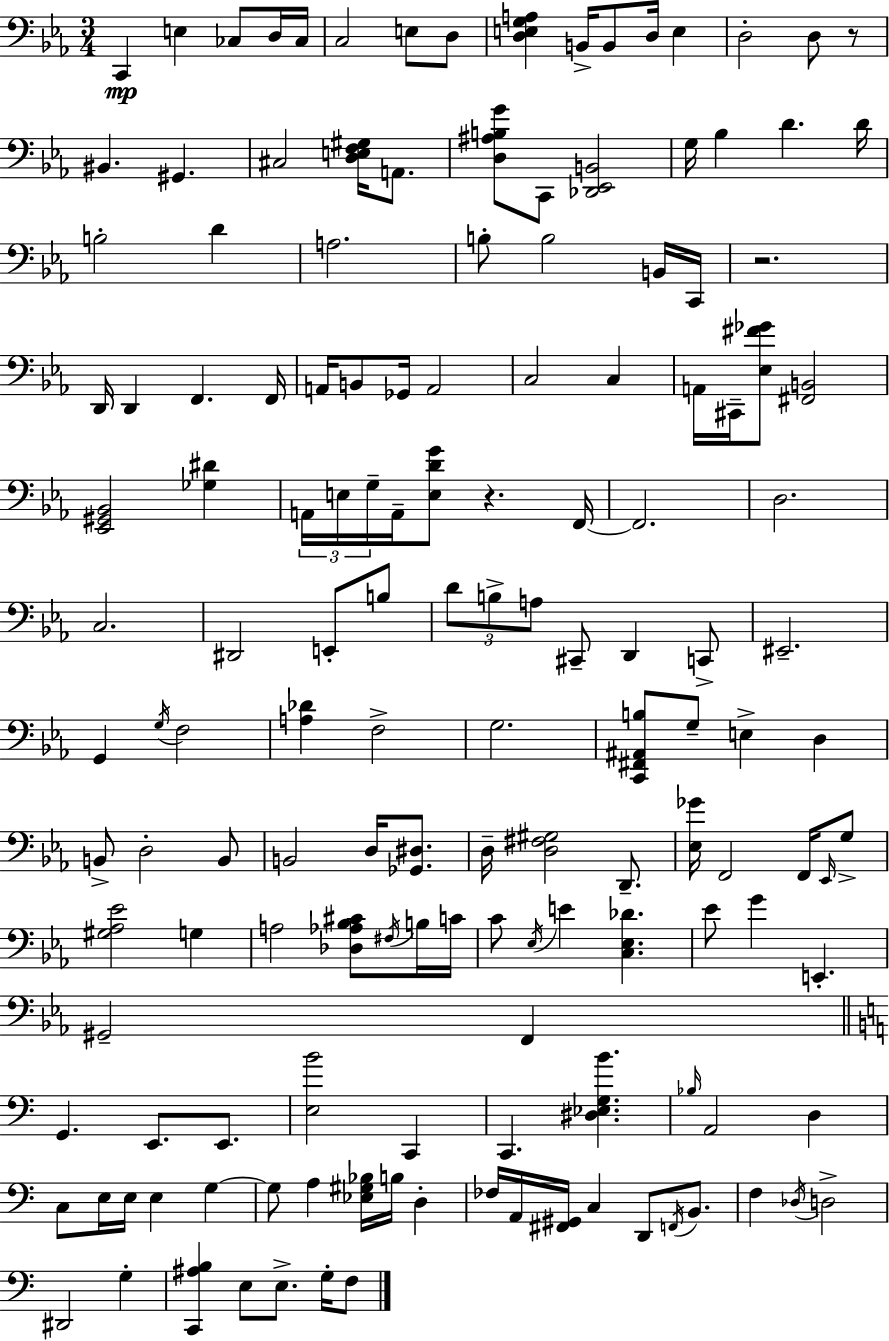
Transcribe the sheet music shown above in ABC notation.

X:1
T:
M:3/4
L:1/8
K:Cm clef=bass
!mp!C,,2 =E,2 _C, D,/2 _C,/2 | C,4 =E, D, | [D,=E,G,=A,]2 !accent!=B,,/2 =B,, D,/2 =E,2 | .D,4 D, z |
^B,,3 ^G,,3 | ^C,4 [D,=E,F,^G,]/2 =A,,3/2 | [D,^A,=B,G] C,, [_D,,E,,=B,,]4 | G,/2 B,2 D3 D/2 |
.=B,4 D2 | =A,6 | .=B, =B,4 =B,,/2 C,,/2 | z6 |
D,,/2 D,,2 F,,3 F,,/2 | =A,,/2 =B,, _G,,/2 =A,,4 | C,4 C,2 | =A,,/2 !tenuto!^C,,/2 [E,^F_G] [^F,,=B,,]4 |
[E,,^G,,B,,]4 [_G,^D]2 | (3=A,,/2 =E,/2 !tenuto!G,/2 !tenuto!=A,,/2 [=E,DG] z3 F,,/2- | F,,6 | D,6 |
C,6 | ^D,,4 .=E,, =B, | (3D !accent!=B, =A, !tenuto!^C,, D,,2 !accent!=C,, | !tenuto!^E,,6 |
G,,2 {/G,/2} F,4 | [=A,_D]2 !accent!F,4 | G,6 | [C,,^F,,^A,,=B,] !tenuto!G, !accent!=E,2 D,2 |
!accent!=B,, .D,4 =B,, | =B,,4 D,/2 [_G,,^D,]3/2 | !tenuto!D,/2 [D,^F,^G,]4 !tenuto!D,,3/2 | [E,_G]/2 F,,4 F,,/2 {E,,/2} !accent!=G, |
[^G,A,E]4 =G,2 | =A,4 [_D,_A,B,^C] {/^F,/2} =B,/2 =C/2 | C {/E,/2} =E2 [C,_E,_D]3 | E G2 .=E,,3 |
!tenuto!^G,,4 F,,2 ||
K:C clef=bass
G,,3 E,,3/2 E,,3/2 | [E,B]4 C,,2 | C,,3 [^D,_E,G,B]3 | {_B,/2} A,,4 D,2 |
C, E,/2 E,/2 E,2 G,2- | G, A,2 [_E,^G,_B,]/2 =B,/2 .D,2 | _F,/2 A,,/2 [^F,,^G,,]/2 C,2 D,, {/=F,,/2} B,,3/2 | F,2 {/_D,/2} !accent!=D,4 |
^D,,4 .G,2 | [C,,^A,B,]2 E, !accent!E,3/2 .G,/2 F, |]